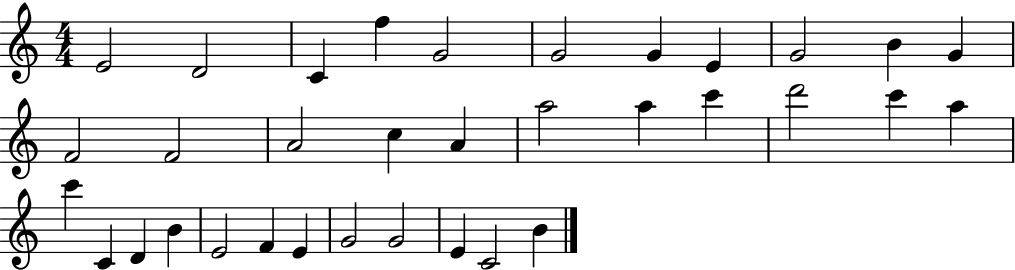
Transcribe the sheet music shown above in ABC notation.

X:1
T:
M:4/4
L:1/8
K:C
E4 D4 | C2 f2 G4 | G4 G2 E2 | G4 B2 G2 |
F4 F4 | A4 c2 A2 | a4 a2 c'2 | d'4 c'2 a2 |
c'2 C2 D2 B2 | E4 F2 E2 | G4 G4 | E2 C4 B2 |]